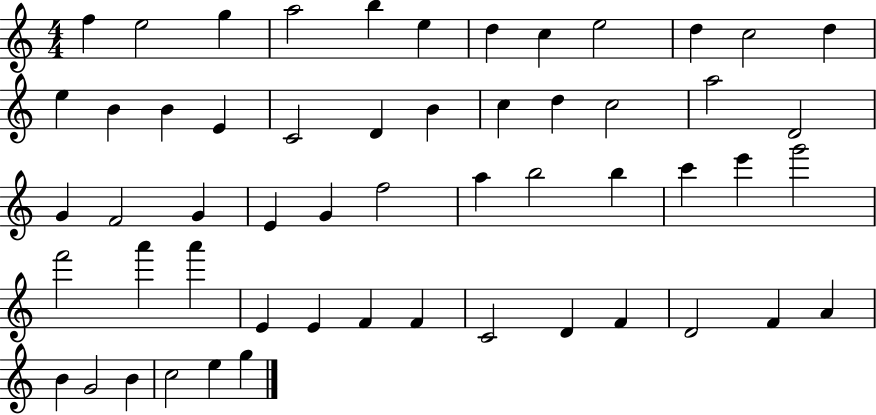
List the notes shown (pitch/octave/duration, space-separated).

F5/q E5/h G5/q A5/h B5/q E5/q D5/q C5/q E5/h D5/q C5/h D5/q E5/q B4/q B4/q E4/q C4/h D4/q B4/q C5/q D5/q C5/h A5/h D4/h G4/q F4/h G4/q E4/q G4/q F5/h A5/q B5/h B5/q C6/q E6/q G6/h F6/h A6/q A6/q E4/q E4/q F4/q F4/q C4/h D4/q F4/q D4/h F4/q A4/q B4/q G4/h B4/q C5/h E5/q G5/q